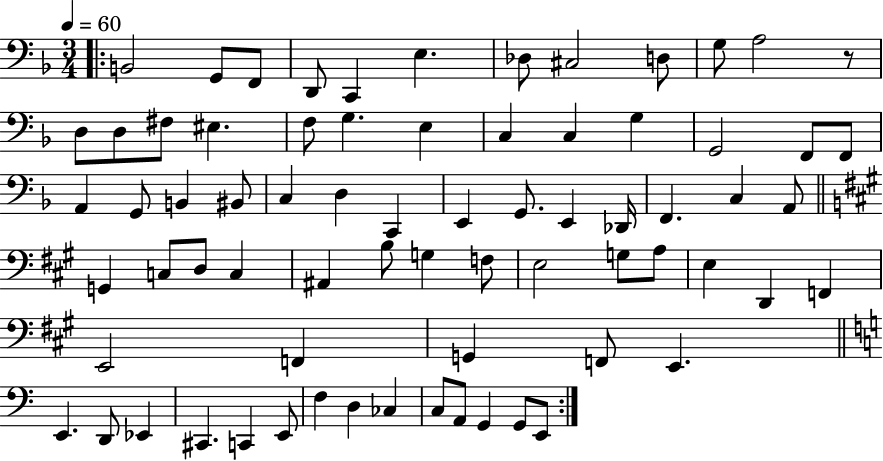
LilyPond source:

{
  \clef bass
  \numericTimeSignature
  \time 3/4
  \key f \major
  \tempo 4 = 60
  \repeat volta 2 { \bar ".|:" b,2 g,8 f,8 | d,8 c,4 e4. | des8 cis2 d8 | g8 a2 r8 | \break d8 d8 fis8 eis4. | f8 g4. e4 | c4 c4 g4 | g,2 f,8 f,8 | \break a,4 g,8 b,4 bis,8 | c4 d4 c,4 | e,4 g,8. e,4 des,16 | f,4. c4 a,8 | \break \bar "||" \break \key a \major g,4 c8 d8 c4 | ais,4 b8 g4 f8 | e2 g8 a8 | e4 d,4 f,4 | \break e,2 f,4 | g,4 f,8 e,4. | \bar "||" \break \key c \major e,4. d,8 ees,4 | cis,4. c,4 e,8 | f4 d4 ces4 | c8 a,8 g,4 g,8 e,8 | \break }
}